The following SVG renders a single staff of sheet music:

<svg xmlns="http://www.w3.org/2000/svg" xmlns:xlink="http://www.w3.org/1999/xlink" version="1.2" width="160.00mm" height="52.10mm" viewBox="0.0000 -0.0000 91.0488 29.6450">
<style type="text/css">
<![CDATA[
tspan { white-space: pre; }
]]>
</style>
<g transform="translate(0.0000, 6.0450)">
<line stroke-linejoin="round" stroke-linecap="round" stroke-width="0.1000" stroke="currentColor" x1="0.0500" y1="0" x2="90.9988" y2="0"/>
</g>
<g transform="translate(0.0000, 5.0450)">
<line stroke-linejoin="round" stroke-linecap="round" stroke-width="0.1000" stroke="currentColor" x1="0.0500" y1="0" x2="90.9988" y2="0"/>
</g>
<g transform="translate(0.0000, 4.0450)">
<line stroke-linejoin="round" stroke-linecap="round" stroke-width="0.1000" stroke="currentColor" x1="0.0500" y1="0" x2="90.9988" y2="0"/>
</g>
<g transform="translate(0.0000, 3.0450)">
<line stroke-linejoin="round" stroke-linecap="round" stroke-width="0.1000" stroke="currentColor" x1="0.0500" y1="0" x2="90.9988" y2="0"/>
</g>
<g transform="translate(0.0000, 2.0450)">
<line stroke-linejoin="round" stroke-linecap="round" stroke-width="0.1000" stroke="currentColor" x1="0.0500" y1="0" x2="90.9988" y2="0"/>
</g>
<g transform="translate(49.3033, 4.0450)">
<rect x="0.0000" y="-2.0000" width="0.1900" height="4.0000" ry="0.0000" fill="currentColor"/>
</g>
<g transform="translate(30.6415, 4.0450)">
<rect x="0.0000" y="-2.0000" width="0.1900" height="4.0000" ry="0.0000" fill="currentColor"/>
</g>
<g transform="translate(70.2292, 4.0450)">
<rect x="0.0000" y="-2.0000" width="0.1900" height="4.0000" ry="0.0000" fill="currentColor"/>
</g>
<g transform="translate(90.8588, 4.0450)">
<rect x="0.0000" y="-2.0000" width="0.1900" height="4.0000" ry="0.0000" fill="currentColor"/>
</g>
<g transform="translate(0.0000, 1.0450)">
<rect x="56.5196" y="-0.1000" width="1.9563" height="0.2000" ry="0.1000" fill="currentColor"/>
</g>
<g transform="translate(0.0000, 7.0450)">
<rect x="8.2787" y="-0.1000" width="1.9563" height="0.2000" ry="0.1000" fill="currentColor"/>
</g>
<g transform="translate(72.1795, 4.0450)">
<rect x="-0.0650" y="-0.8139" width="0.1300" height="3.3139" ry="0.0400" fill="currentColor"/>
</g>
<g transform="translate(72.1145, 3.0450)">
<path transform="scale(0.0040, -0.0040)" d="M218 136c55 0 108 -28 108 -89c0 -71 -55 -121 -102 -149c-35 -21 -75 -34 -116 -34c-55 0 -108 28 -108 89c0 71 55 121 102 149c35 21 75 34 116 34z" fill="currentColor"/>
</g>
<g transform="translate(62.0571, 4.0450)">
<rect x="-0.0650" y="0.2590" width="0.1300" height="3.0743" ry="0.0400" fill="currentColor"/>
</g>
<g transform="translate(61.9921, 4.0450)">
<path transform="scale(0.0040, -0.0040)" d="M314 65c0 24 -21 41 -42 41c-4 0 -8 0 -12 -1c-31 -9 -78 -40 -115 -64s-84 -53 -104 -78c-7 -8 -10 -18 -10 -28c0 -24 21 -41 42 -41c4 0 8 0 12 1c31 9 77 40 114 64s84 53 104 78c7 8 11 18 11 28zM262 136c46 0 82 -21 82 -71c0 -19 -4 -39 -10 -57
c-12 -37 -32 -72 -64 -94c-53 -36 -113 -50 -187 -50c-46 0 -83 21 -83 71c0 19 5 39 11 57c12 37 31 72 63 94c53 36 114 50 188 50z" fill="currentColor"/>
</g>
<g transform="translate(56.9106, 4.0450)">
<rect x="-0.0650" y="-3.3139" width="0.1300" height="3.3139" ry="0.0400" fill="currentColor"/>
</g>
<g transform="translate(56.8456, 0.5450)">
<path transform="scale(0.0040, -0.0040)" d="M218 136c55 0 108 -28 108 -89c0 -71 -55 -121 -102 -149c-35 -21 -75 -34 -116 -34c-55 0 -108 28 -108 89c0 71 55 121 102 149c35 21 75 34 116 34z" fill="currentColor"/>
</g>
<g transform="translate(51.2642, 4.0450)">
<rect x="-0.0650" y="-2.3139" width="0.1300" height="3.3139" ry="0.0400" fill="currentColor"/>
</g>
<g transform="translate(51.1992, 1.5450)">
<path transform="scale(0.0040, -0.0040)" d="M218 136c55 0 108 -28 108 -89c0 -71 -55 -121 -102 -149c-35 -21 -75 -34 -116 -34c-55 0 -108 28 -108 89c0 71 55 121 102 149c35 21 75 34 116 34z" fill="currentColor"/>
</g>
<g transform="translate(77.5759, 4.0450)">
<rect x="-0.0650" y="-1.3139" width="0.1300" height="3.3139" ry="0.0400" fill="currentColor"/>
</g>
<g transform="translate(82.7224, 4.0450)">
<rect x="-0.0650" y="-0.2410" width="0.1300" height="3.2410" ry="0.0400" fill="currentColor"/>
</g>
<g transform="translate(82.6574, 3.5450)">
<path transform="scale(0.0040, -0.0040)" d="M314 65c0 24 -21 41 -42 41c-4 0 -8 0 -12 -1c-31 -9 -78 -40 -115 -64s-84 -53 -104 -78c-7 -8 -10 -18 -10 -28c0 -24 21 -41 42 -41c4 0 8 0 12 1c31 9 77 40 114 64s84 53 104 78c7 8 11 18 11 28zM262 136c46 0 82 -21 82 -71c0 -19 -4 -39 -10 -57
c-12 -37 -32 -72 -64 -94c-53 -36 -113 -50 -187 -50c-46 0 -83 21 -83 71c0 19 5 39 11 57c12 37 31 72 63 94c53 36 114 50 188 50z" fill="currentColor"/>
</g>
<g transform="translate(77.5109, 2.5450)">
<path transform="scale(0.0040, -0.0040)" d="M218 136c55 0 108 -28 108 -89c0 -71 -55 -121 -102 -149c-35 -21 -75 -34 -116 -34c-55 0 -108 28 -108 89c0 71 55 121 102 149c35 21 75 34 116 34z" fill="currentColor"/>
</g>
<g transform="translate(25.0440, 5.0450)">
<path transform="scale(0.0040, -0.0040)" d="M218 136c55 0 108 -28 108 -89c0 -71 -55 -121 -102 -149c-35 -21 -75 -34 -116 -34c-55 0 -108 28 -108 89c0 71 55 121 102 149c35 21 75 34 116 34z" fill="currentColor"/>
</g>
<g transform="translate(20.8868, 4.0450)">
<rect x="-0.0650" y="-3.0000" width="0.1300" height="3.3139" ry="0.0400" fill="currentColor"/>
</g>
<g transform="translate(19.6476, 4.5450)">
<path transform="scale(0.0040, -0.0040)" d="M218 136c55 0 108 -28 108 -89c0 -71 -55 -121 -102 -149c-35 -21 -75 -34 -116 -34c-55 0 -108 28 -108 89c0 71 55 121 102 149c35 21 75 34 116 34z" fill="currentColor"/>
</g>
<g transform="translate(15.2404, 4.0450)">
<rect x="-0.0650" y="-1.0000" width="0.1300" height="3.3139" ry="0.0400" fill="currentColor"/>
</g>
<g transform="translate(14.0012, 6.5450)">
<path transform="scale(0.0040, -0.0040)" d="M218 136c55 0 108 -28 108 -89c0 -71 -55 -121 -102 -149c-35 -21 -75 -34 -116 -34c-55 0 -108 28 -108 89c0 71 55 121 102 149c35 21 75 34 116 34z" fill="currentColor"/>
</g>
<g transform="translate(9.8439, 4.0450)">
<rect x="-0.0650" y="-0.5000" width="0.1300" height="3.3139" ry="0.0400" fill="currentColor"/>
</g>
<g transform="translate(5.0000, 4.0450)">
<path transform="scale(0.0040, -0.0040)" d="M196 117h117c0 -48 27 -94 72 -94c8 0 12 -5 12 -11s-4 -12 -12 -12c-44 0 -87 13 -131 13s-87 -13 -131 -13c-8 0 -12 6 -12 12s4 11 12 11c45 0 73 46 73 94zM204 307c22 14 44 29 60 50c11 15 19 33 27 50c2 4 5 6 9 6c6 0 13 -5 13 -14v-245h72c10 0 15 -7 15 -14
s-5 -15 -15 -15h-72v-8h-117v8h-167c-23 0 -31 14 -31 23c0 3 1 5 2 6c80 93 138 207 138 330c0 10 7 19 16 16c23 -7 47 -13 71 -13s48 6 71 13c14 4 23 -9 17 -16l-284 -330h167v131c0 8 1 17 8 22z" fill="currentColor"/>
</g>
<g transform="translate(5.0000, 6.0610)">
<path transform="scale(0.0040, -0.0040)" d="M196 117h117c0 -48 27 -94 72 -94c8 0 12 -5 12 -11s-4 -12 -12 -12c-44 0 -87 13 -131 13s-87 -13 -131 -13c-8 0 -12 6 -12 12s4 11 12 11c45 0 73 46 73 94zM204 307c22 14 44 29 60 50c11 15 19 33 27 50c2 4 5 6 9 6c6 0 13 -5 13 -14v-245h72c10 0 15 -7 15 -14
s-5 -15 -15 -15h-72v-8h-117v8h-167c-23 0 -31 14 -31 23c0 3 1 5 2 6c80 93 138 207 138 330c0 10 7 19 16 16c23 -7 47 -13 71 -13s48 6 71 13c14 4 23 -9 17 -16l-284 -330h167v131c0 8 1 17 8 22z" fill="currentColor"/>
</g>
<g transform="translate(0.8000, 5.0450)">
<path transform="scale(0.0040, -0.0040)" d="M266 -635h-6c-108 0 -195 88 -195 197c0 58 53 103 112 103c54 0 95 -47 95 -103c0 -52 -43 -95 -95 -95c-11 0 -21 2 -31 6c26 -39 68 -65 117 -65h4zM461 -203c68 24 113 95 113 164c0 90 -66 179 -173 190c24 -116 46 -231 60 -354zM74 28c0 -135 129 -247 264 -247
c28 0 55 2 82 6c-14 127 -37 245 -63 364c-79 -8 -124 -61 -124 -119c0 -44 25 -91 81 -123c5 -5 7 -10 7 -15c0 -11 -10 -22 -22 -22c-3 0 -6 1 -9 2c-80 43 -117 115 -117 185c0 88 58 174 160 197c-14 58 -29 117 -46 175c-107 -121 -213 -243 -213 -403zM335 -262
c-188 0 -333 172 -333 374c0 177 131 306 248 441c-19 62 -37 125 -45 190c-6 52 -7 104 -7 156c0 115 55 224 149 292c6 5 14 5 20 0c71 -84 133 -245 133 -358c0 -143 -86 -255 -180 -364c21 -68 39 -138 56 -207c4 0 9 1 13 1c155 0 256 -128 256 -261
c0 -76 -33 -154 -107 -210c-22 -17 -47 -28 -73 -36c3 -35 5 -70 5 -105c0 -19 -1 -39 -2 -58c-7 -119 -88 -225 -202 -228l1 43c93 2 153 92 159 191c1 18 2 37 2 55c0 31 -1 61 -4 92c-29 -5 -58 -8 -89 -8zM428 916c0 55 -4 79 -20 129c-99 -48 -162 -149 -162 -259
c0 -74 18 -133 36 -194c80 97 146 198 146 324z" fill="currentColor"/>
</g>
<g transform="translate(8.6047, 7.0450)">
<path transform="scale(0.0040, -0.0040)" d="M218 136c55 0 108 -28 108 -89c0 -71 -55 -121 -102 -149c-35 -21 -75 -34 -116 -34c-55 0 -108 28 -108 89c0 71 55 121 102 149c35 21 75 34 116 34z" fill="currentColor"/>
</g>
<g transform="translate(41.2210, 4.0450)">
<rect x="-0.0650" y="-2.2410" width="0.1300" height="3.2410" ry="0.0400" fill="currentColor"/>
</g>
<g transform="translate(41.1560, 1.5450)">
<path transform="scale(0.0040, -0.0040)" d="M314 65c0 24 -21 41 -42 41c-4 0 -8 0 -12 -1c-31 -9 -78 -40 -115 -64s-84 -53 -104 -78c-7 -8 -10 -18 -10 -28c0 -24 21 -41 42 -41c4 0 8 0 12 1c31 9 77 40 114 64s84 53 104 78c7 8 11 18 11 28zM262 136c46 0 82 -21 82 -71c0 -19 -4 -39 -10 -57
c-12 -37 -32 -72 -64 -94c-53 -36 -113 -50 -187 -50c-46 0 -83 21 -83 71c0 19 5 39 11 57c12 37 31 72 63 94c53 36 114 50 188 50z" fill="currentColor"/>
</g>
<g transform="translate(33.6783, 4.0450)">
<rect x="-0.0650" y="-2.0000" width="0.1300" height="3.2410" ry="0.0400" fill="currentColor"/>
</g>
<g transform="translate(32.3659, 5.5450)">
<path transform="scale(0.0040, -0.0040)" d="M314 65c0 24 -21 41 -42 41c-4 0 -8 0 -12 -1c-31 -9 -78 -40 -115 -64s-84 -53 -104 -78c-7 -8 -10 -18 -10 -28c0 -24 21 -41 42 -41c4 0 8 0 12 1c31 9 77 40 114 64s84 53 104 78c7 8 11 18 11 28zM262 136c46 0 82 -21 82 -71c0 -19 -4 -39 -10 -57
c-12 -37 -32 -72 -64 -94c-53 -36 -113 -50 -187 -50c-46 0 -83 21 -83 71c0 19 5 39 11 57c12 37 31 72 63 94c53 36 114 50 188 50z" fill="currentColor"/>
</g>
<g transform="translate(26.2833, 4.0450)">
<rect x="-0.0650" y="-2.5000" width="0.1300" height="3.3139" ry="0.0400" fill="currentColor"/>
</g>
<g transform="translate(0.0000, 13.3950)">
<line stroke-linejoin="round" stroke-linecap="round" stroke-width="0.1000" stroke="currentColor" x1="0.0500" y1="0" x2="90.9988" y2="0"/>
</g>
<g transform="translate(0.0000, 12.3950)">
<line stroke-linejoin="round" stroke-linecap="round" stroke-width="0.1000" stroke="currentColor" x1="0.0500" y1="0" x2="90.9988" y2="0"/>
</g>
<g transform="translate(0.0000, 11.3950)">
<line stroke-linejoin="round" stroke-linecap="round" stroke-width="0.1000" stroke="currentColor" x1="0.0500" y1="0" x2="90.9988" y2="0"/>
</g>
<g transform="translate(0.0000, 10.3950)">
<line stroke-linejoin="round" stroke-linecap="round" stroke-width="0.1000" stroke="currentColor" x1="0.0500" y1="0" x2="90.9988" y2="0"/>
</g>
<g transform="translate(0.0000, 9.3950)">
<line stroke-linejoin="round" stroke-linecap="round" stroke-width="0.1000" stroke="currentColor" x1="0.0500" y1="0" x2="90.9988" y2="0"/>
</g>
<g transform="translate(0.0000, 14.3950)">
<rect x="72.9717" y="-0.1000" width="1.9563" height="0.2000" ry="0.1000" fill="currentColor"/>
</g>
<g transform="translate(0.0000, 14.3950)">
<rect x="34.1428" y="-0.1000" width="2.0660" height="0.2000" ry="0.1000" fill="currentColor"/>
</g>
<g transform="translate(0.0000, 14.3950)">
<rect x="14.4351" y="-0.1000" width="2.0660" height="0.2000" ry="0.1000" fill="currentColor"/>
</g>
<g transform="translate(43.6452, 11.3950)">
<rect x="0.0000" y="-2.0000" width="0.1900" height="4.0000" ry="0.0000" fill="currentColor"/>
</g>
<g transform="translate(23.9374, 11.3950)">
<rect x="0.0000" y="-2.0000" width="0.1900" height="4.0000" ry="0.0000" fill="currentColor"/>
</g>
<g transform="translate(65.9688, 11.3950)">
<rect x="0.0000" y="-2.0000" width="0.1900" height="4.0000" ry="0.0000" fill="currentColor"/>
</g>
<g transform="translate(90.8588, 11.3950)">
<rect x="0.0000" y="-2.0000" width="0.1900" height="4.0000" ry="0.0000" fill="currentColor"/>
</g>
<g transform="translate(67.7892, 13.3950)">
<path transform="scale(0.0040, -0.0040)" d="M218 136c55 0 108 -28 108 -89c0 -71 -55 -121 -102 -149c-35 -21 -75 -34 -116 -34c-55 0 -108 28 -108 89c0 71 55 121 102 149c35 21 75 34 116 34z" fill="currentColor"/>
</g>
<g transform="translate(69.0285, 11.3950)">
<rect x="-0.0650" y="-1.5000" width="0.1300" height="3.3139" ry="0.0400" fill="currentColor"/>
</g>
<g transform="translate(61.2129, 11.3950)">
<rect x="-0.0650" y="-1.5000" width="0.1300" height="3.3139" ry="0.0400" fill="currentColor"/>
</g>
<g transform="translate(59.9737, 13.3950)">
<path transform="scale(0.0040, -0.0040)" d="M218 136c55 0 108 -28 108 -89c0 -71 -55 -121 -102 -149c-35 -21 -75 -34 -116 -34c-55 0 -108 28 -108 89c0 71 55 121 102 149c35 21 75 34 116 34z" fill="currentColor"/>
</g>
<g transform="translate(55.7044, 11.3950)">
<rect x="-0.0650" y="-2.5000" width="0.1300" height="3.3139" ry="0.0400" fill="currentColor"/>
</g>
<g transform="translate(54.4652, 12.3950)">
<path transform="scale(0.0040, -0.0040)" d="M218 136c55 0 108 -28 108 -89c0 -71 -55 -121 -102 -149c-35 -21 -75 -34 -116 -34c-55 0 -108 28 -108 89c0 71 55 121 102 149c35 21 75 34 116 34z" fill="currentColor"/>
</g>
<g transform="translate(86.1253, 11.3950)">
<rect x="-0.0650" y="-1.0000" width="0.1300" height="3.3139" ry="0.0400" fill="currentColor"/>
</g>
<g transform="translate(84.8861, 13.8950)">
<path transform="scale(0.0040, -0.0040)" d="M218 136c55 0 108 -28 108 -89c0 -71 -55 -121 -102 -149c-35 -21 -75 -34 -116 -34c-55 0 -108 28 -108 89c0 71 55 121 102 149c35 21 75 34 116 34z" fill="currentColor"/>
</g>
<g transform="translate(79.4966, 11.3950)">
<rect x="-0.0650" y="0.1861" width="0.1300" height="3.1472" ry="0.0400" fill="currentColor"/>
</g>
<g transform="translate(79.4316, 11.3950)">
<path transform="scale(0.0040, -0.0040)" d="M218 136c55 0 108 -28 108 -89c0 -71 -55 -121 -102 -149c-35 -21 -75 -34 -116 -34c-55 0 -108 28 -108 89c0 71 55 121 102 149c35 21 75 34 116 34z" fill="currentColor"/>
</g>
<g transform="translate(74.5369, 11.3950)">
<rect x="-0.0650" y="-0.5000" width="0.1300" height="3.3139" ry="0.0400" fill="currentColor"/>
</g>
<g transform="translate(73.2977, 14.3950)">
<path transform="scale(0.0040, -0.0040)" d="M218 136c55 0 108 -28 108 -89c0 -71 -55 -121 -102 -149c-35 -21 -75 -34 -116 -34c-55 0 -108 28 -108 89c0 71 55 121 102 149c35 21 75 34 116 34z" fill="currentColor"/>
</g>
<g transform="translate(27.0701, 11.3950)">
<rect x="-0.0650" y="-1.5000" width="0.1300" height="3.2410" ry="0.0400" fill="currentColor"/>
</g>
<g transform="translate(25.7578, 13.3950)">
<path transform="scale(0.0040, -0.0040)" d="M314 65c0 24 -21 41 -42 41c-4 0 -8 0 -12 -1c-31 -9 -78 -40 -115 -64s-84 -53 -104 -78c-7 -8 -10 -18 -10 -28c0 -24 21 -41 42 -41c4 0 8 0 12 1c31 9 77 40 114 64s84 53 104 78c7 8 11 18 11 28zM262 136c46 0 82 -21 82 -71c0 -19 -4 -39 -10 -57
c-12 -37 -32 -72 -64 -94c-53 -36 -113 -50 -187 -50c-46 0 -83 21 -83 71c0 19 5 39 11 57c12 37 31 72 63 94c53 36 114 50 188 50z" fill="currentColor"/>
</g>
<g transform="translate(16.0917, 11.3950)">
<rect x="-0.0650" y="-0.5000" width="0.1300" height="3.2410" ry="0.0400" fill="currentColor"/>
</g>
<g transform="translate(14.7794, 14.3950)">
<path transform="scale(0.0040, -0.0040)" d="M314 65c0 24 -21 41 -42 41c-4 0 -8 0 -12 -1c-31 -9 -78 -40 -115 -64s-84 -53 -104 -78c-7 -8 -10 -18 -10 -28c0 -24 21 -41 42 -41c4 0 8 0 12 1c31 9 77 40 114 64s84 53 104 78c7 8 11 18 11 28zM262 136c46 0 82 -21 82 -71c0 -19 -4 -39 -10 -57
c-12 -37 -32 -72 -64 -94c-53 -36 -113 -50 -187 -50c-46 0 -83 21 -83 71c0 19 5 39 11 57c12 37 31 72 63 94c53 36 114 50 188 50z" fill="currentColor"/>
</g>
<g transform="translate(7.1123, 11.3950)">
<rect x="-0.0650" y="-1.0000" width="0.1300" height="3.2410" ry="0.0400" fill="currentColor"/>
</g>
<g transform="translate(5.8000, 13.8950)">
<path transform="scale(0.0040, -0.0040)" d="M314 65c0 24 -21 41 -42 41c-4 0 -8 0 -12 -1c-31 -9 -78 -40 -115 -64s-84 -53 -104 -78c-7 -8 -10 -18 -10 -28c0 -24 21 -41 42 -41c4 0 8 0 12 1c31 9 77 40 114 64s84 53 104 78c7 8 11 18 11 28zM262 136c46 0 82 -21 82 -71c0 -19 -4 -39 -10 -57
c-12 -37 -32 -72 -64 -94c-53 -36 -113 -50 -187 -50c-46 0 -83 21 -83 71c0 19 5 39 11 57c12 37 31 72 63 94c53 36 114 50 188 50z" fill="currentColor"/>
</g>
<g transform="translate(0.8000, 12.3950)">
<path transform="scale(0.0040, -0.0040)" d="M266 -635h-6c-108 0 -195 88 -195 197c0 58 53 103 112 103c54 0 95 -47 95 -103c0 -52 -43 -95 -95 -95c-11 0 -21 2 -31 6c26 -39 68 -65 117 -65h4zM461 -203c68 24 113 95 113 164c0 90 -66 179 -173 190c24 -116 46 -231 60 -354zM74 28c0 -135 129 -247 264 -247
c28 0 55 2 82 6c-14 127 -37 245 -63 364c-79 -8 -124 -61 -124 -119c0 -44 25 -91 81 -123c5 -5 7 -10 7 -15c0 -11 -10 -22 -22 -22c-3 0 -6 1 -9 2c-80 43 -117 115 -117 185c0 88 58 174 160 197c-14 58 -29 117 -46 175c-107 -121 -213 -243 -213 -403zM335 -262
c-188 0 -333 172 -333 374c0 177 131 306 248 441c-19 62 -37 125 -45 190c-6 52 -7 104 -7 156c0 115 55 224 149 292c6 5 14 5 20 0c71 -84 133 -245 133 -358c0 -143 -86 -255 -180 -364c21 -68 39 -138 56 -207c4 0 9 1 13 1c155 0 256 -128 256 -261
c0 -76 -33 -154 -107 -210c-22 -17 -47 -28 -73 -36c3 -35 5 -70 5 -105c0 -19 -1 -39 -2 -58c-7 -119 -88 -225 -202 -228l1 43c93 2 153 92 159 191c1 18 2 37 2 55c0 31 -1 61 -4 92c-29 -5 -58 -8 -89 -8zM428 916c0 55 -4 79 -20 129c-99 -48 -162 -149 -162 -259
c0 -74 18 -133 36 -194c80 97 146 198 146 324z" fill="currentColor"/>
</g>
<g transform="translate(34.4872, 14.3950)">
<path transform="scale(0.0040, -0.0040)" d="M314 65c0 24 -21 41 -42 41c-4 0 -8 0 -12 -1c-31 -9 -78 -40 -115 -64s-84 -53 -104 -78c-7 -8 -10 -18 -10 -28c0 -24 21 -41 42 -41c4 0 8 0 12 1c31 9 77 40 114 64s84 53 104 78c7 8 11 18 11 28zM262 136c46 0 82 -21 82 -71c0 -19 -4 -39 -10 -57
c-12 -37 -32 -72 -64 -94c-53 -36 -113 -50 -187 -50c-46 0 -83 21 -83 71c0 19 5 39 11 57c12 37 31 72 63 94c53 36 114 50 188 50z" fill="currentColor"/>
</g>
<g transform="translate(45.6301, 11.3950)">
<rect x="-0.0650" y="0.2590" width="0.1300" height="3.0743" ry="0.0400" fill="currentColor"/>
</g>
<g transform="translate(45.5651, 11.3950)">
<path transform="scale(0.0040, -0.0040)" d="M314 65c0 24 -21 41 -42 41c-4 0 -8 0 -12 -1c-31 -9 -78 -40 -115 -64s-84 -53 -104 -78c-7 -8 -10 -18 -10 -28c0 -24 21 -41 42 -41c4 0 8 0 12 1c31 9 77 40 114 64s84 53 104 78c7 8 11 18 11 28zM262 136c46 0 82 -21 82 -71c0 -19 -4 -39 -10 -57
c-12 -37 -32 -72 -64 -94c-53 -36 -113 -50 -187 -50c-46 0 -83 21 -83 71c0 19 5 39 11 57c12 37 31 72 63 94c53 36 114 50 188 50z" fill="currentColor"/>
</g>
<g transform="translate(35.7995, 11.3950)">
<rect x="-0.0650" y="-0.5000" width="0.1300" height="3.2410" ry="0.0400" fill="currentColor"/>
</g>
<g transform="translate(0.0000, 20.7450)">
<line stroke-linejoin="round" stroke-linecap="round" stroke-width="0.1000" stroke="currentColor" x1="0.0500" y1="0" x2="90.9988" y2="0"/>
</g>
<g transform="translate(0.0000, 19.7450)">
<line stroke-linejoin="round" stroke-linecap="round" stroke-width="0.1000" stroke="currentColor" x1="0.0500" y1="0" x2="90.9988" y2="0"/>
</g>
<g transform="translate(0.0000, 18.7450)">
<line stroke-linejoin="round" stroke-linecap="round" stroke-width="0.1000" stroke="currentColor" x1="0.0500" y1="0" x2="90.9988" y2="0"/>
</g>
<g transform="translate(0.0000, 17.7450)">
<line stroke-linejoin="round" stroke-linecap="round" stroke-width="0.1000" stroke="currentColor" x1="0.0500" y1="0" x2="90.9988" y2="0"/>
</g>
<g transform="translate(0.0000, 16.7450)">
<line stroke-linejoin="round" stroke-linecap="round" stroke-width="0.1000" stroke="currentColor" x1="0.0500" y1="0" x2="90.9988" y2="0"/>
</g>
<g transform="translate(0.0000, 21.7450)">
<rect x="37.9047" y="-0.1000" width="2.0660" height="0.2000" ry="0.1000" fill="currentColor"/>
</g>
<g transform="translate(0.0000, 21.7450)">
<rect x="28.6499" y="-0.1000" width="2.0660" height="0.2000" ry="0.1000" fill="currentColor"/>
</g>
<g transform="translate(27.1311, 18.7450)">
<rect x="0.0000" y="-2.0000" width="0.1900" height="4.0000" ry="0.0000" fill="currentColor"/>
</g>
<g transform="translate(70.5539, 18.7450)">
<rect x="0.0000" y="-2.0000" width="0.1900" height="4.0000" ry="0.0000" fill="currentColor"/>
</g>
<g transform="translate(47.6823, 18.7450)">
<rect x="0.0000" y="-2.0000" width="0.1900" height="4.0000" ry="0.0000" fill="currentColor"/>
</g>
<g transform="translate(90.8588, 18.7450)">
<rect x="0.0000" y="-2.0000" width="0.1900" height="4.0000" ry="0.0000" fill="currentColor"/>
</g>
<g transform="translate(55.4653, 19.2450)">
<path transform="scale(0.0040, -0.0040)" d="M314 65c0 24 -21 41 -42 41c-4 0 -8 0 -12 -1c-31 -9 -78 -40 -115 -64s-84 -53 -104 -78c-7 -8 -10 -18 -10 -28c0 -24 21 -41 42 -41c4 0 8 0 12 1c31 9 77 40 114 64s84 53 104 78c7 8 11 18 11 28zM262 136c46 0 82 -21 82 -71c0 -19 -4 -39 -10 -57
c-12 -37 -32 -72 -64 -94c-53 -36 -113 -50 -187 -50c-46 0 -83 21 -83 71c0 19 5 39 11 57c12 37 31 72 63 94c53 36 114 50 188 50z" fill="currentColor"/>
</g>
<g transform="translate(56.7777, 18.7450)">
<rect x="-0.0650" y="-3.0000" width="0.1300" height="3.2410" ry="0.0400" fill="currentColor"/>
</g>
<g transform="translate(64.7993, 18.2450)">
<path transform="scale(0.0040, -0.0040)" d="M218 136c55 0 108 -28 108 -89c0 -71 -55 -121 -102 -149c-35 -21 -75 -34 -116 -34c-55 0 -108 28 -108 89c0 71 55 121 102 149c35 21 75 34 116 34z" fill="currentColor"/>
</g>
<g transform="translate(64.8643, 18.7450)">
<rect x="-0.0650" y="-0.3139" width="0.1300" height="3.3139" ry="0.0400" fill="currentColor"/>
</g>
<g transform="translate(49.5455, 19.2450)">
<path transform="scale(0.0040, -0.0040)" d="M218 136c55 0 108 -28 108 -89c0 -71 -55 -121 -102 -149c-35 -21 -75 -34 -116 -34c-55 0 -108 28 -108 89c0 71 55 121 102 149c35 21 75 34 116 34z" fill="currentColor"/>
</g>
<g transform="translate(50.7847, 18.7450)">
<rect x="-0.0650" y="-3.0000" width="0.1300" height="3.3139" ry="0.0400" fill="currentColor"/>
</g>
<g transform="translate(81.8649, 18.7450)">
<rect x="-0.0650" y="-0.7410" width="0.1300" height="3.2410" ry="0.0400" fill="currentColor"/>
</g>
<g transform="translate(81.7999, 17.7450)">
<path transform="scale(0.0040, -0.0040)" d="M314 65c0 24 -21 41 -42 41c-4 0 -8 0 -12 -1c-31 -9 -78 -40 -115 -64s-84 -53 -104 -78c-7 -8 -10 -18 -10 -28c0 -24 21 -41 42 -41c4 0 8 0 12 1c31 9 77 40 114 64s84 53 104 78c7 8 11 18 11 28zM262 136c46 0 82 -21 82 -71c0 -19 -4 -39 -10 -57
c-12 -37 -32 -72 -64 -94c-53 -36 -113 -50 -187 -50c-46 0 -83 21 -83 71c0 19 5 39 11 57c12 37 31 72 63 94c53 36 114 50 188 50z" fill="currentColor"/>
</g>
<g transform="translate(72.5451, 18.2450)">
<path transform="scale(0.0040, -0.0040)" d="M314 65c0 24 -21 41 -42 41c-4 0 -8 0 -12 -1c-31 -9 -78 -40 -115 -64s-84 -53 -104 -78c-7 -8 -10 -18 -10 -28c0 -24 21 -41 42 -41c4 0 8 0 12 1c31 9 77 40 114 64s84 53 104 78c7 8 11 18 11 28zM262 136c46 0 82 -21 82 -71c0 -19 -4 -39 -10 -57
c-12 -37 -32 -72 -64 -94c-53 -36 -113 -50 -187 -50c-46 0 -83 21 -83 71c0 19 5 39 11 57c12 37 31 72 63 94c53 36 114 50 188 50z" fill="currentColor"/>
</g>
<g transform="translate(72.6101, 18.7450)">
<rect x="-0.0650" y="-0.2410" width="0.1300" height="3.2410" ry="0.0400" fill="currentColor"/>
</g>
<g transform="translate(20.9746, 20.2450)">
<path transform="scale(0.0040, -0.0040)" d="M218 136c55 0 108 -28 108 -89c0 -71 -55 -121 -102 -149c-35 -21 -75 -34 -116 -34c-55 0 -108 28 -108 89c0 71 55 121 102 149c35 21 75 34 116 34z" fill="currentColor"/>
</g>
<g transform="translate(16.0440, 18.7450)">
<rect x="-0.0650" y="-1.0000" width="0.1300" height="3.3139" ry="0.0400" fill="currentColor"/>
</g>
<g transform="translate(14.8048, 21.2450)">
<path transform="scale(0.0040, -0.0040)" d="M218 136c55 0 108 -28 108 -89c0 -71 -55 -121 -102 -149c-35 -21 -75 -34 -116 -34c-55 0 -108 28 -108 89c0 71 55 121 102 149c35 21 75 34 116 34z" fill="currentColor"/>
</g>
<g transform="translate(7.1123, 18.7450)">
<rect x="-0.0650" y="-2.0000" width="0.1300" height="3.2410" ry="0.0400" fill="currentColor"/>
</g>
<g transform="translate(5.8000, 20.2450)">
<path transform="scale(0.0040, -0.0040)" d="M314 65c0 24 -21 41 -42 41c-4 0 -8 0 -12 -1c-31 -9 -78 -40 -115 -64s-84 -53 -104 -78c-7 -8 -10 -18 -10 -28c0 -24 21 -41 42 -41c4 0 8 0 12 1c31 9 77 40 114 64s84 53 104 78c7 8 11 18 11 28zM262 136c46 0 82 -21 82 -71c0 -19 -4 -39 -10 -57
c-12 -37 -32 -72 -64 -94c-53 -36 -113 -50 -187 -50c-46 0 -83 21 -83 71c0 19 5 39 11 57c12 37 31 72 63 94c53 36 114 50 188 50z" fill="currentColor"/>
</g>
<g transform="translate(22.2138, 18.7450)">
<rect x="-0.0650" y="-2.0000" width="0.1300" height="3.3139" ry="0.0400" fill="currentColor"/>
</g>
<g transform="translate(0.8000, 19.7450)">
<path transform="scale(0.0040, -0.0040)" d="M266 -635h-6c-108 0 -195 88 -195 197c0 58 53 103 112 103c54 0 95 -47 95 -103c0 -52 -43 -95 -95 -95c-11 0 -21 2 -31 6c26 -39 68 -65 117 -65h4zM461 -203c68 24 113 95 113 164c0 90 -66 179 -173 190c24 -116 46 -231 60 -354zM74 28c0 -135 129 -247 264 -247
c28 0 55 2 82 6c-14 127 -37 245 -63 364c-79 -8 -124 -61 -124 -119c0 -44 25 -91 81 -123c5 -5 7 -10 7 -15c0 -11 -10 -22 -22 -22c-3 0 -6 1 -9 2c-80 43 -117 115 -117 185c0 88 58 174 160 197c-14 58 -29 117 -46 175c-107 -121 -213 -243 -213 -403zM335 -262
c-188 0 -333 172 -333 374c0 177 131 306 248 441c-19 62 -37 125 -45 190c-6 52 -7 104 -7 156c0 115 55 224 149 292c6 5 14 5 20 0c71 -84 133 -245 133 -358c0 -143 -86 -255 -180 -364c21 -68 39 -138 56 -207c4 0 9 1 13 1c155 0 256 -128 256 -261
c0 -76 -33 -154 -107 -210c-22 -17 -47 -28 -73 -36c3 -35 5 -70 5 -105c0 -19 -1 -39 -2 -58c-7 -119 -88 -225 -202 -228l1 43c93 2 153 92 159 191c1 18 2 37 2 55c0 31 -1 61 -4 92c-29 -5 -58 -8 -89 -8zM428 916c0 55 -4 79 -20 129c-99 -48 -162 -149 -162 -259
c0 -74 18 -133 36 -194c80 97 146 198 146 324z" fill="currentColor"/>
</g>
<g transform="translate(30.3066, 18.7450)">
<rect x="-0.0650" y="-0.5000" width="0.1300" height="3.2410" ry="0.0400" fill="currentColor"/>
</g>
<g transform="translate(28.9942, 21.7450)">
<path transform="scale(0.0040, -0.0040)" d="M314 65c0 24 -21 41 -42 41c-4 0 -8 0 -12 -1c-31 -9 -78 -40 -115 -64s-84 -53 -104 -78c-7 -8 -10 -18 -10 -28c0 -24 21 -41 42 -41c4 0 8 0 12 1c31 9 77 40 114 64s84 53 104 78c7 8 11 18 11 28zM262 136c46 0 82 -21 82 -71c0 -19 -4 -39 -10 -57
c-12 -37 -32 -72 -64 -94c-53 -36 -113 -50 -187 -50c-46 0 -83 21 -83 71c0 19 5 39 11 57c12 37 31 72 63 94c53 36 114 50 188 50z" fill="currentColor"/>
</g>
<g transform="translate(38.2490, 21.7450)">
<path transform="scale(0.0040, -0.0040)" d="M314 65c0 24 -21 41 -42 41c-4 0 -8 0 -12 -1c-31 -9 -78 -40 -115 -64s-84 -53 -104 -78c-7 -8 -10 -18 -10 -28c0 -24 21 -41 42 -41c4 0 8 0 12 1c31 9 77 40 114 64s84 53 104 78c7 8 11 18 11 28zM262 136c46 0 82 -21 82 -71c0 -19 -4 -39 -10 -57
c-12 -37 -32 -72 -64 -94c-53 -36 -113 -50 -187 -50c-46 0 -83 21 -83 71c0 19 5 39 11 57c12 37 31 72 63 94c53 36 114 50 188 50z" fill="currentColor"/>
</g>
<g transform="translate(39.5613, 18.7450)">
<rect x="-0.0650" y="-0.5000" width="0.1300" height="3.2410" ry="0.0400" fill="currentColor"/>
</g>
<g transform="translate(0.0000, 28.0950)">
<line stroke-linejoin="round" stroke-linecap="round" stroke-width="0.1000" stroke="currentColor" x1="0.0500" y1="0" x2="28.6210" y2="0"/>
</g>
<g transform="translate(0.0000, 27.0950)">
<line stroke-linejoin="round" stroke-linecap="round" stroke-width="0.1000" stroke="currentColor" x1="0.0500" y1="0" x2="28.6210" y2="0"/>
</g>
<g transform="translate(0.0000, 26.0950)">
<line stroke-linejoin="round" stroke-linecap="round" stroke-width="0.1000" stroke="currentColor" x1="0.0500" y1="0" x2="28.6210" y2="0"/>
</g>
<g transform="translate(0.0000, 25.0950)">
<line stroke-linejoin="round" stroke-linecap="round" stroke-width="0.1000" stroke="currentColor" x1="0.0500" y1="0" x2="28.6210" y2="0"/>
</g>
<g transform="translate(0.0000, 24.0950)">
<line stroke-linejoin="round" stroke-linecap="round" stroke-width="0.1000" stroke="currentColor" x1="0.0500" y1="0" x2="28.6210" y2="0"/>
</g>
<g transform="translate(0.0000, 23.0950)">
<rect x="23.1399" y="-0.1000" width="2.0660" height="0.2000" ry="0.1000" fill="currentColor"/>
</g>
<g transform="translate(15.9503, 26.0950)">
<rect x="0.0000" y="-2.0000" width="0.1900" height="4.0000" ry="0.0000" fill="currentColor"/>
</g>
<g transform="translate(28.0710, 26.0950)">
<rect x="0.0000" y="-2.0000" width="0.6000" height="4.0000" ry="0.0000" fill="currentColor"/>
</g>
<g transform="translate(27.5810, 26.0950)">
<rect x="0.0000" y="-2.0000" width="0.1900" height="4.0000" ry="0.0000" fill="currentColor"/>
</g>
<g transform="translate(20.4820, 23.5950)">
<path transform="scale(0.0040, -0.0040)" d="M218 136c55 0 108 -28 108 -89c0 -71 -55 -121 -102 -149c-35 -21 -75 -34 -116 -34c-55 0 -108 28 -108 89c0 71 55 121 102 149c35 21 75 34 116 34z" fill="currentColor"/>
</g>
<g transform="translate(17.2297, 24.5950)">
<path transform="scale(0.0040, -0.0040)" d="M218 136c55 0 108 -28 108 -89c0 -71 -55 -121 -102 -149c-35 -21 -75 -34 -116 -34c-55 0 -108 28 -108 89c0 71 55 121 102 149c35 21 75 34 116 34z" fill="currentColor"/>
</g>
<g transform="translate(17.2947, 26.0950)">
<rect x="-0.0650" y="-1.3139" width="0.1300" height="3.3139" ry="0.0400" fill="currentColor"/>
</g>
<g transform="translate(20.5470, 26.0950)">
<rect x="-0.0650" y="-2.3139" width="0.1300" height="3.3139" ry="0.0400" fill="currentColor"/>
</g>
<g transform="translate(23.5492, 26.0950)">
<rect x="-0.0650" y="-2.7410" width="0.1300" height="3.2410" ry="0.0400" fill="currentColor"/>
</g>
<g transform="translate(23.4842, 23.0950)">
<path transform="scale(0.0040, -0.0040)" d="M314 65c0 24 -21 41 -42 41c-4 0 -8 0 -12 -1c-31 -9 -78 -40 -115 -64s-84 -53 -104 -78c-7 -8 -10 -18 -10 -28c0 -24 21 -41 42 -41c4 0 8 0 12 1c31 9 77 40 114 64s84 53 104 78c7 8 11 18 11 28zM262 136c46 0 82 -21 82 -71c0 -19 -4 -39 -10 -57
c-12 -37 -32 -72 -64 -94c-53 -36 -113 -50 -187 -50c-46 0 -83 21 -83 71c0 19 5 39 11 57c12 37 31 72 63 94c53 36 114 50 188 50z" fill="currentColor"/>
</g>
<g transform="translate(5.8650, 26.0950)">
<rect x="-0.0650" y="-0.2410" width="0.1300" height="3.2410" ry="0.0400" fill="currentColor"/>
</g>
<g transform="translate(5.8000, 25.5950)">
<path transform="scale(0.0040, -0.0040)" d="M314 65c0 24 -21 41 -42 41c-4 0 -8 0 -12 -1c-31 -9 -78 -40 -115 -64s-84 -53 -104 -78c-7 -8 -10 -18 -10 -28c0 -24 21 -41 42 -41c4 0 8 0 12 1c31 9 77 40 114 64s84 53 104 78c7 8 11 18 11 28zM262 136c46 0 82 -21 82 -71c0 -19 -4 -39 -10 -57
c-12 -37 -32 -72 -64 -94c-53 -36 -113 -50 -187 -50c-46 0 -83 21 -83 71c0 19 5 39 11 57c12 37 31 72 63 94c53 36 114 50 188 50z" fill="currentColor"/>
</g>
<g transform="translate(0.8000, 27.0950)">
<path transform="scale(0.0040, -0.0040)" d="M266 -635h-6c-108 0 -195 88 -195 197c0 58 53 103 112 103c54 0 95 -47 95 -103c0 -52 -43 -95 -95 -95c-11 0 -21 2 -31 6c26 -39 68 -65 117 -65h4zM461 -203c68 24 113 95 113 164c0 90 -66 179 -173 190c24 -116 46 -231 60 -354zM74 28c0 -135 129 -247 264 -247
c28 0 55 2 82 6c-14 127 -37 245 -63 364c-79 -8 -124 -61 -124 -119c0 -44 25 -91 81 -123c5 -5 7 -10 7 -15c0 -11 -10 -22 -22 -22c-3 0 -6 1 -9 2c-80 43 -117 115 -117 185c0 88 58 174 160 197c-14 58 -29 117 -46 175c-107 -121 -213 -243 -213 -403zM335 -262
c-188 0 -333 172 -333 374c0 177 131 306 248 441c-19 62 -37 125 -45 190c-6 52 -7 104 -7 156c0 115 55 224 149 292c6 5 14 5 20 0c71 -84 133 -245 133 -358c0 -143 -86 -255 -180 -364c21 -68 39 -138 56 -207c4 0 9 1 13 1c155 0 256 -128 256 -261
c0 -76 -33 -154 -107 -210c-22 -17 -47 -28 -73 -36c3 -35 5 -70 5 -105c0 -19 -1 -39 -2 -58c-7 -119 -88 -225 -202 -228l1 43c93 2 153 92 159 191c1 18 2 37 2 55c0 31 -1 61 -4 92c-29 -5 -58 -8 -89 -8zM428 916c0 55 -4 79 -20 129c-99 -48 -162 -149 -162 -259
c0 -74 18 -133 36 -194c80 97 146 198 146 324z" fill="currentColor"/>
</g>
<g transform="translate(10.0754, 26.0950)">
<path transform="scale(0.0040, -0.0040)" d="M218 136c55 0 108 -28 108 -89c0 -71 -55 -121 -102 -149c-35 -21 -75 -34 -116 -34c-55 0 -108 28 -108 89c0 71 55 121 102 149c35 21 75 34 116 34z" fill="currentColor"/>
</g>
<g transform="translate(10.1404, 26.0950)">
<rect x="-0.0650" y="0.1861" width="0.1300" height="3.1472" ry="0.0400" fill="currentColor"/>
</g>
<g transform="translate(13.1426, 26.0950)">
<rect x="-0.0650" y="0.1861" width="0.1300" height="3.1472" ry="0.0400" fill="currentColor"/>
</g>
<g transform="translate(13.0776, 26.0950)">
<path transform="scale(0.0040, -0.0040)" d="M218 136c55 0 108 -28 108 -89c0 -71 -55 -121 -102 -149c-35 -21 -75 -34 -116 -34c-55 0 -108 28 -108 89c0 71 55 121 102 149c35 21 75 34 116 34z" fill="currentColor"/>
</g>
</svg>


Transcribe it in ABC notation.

X:1
T:
M:4/4
L:1/8
K:C
C2 D2 A2 G2 | F4 g4 | g2 b2 B4 | d2 e2 c4 |
D4 C4 | E4 C4 | B4 G2 E2 | E2 C2 B2 D2 |
F4 D2 F2 | C4 C4 | A2 A4 c2 | c4 d4 |
c4 B2 B2 | e2 g2 a4 |]